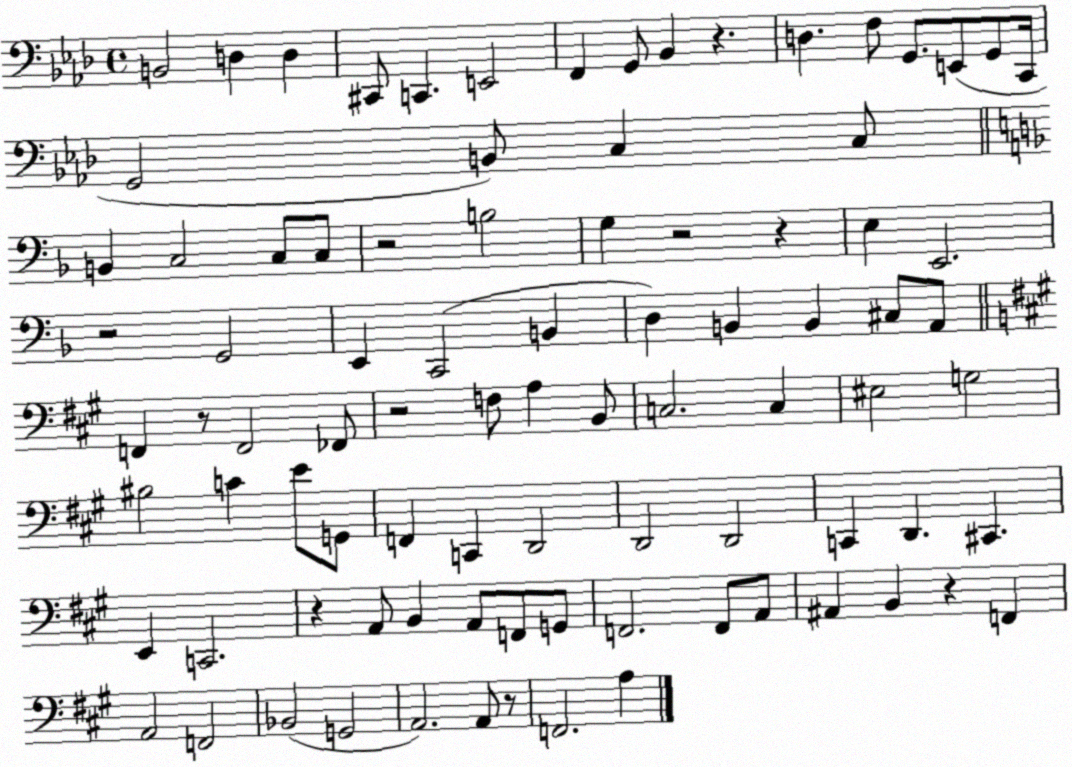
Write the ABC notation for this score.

X:1
T:
M:C
L:1/8
K:Ab clef=bass
=B,,4 =D,2 =D,2 | ^C,, =C,,3 =E,,4 | F,,2 G,, B,,2 z3 | =D,3 F, G,,3/2 (=E,, G,, C,,/2 |
G,,4 =B,,) C,2 C, ||
K:Dm clef=bass
=B,,2 C,4 C, C, | z4 =B,4 | G,2 z4 z2 | E,2 E,,6 |
z4 G,,4 | E,,2 (C,,4 =B,,2 | D,2) =B,,2 =B,,2 ^C, A,, ||
K:A clef=bass
=F,,2 z =F,,4 _F,, | z4 =F, A,2 B,, | =C,6 =C,2 | ^E,4 =G,4 |
^B,4 =C2 E =G,, | =F,,2 =C,,2 D,,4 | D,,4 D,,4 | =C,,2 D,,3 ^C,,3 |
E,,2 =C,,6 | z2 A,, B,,2 A,, =F,, =G,, | =F,,6 =F,, A,, | ^A,,2 B,,2 z2 =F,,2 |
A,,4 =F,,4 | (_B,,4 =G,,4 | A,,6) A,, z | =F,,6 A,2 |]